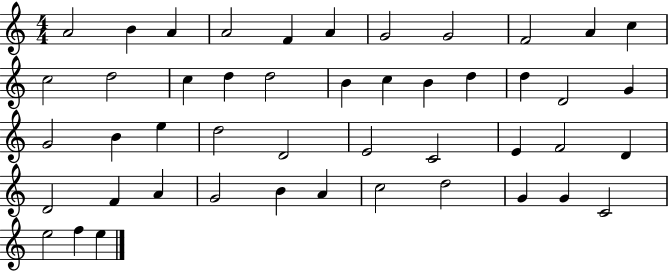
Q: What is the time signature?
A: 4/4